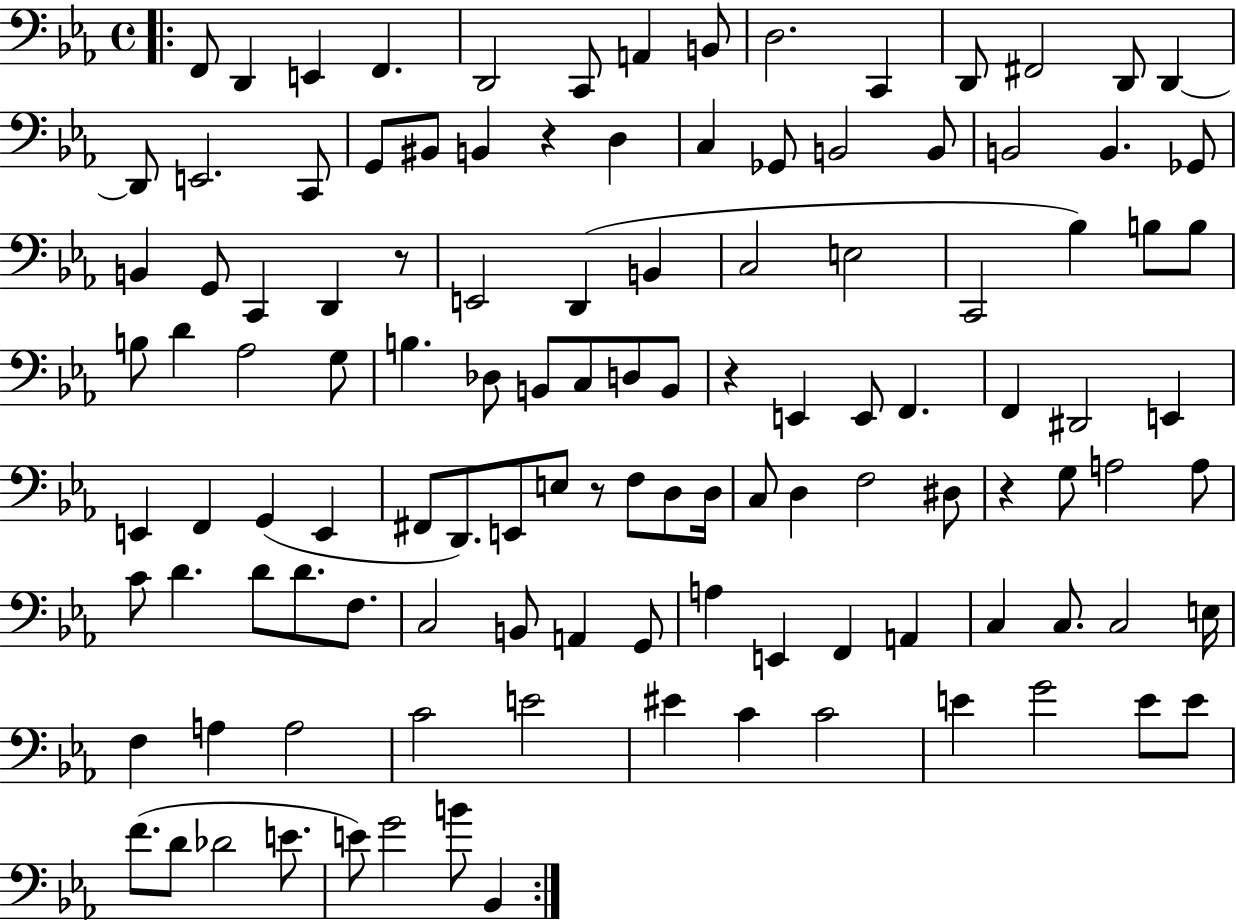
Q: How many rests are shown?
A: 5